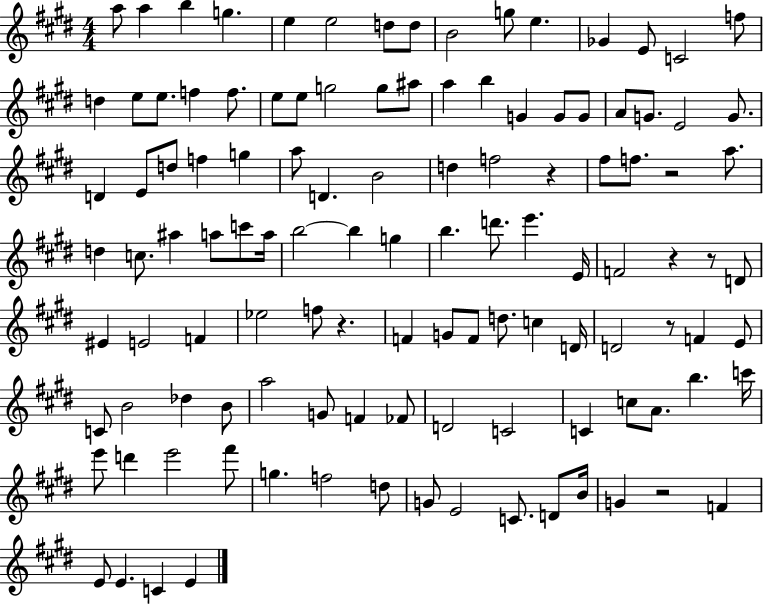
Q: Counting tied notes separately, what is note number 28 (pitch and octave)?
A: G4